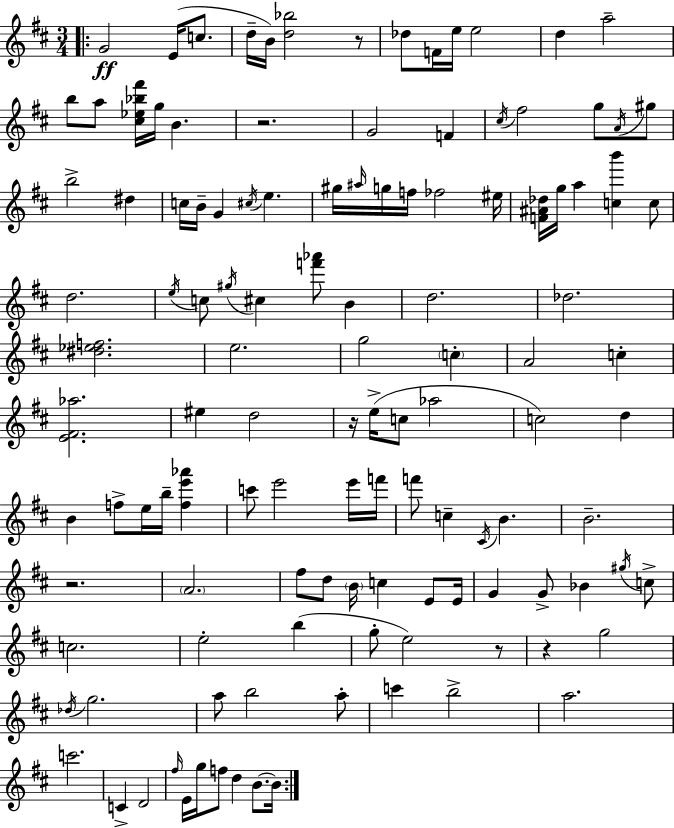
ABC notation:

X:1
T:
M:3/4
L:1/8
K:D
|: !ff!G4 (E/2 =c3/2 | !tenuto!d/2 B/2) [d_b]4 z | _d =F/2 e/2 e4 | d2 !tenuto!a4 |
b a [c_e_bf']/2 g/2 =B3 | z6 | G4 =F2 | {/c/2} f4 g {/A/2} ^g |
!accent!b4 ^d2 | =c/2 !tenuto!B/2 G2 {/^c/2} e3 | ^g/2 {^a/2} =g/2 =f/2 _f4 ^e/2 | [=F^A_d]/2 g/2 =a2 [=cb']2 =c |
d6 | {/e/2} =c {/^g/2} ^c2 [=f'_a'] B2 | d6 | _d6 |
[^d_e=f]6 | e6 | g4 .=c2 | A4 .=c2 |
[EF_a]6 | ^e2 d4 | z/2 (!accent!e/2 =c _a4 | =c4) d2 |
B2 !accent!=f e/2 !tenuto!b/2 [=fe'_a']2 | =c' e'4 e'/2 =f'/2 | =f' !tenuto!=c2 {/^C/2} B3 | !tenuto!B6 |
z6 | A6 | f d B/2 =c2 E E/2 | G2 !accent!G _B2 {/^g/2} !accent!=c |
=c6 | .e4 (b2 | .g e4) z | z2 g4 |
{/_d/2} g6 | a b4 .a | =c'2 !accent!b4 | a6 |
=c'6 | !accent!=C2 D4 | {f/2} E/2 g/2 =f d2 B3/2- B/2 :|